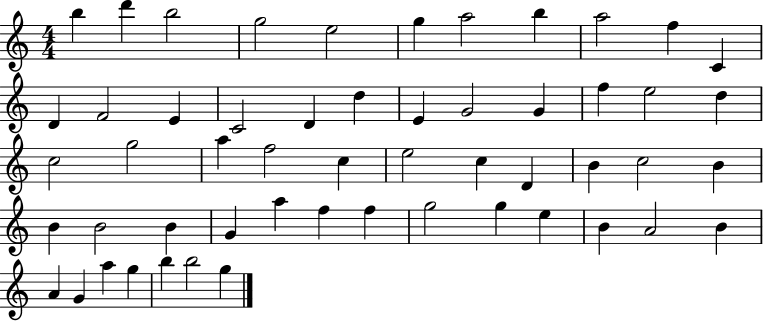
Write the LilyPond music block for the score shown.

{
  \clef treble
  \numericTimeSignature
  \time 4/4
  \key c \major
  b''4 d'''4 b''2 | g''2 e''2 | g''4 a''2 b''4 | a''2 f''4 c'4 | \break d'4 f'2 e'4 | c'2 d'4 d''4 | e'4 g'2 g'4 | f''4 e''2 d''4 | \break c''2 g''2 | a''4 f''2 c''4 | e''2 c''4 d'4 | b'4 c''2 b'4 | \break b'4 b'2 b'4 | g'4 a''4 f''4 f''4 | g''2 g''4 e''4 | b'4 a'2 b'4 | \break a'4 g'4 a''4 g''4 | b''4 b''2 g''4 | \bar "|."
}